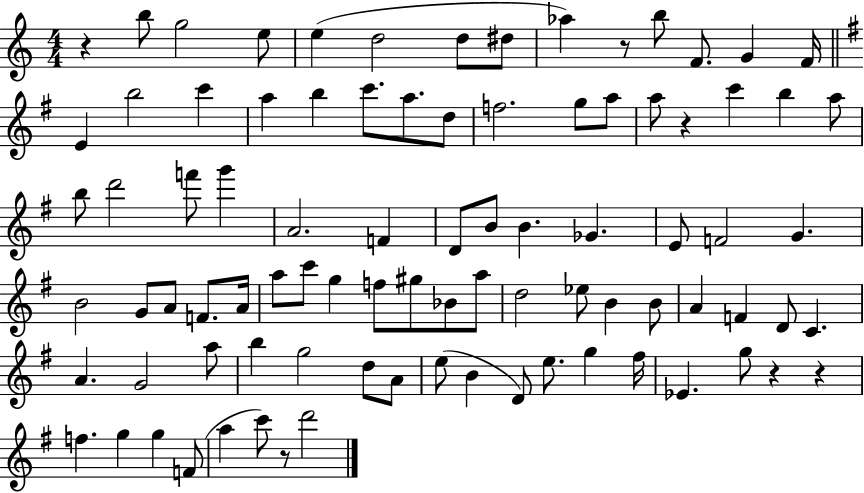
R/q B5/e G5/h E5/e E5/q D5/h D5/e D#5/e Ab5/q R/e B5/e F4/e. G4/q F4/s E4/q B5/h C6/q A5/q B5/q C6/e. A5/e. D5/e F5/h. G5/e A5/e A5/e R/q C6/q B5/q A5/e B5/e D6/h F6/e G6/q A4/h. F4/q D4/e B4/e B4/q. Gb4/q. E4/e F4/h G4/q. B4/h G4/e A4/e F4/e. A4/s A5/e C6/e G5/q F5/e G#5/e Bb4/e A5/e D5/h Eb5/e B4/q B4/e A4/q F4/q D4/e C4/q. A4/q. G4/h A5/e B5/q G5/h D5/e A4/e E5/e B4/q D4/e E5/e. G5/q F#5/s Eb4/q. G5/e R/q R/q F5/q. G5/q G5/q F4/e A5/q C6/e R/e D6/h